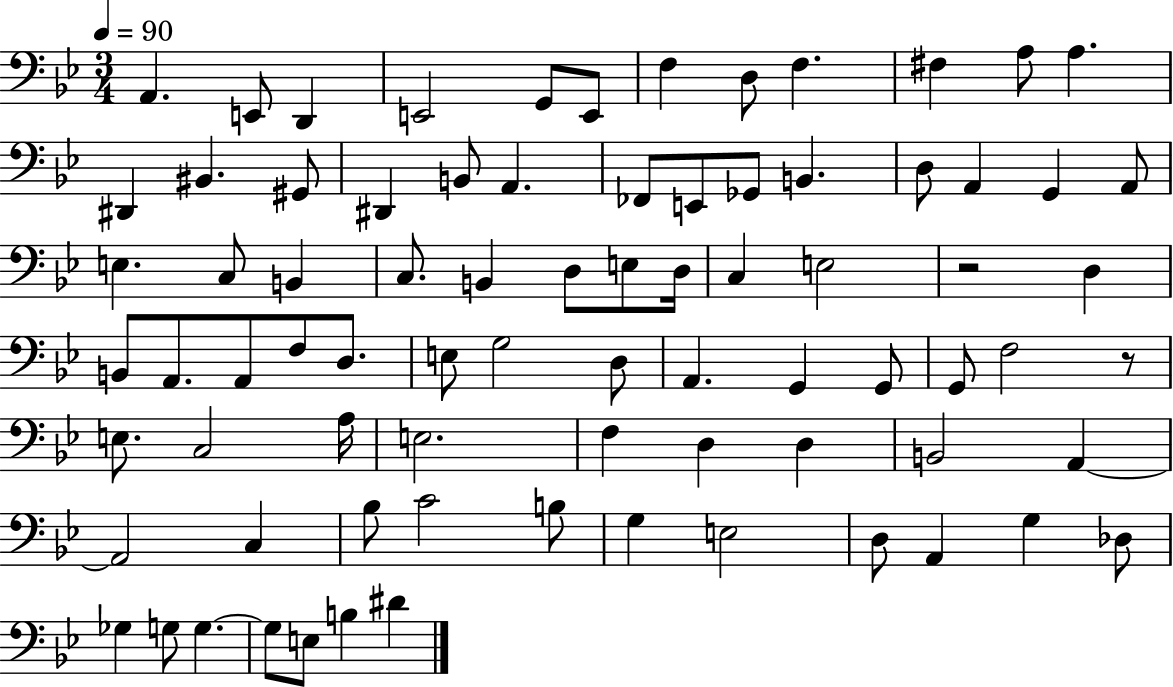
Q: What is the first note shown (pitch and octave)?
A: A2